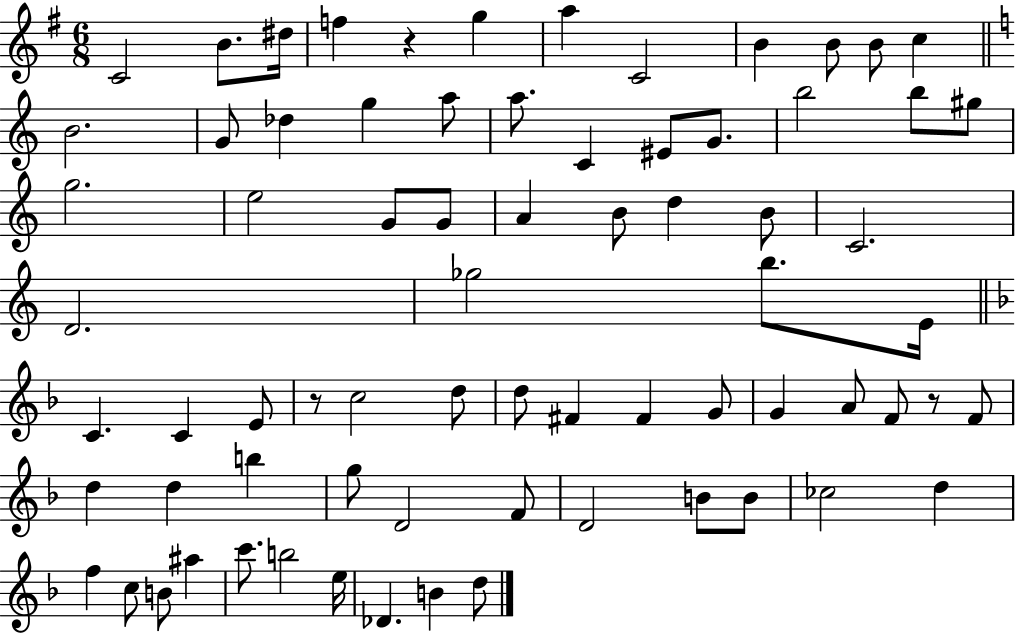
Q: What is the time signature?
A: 6/8